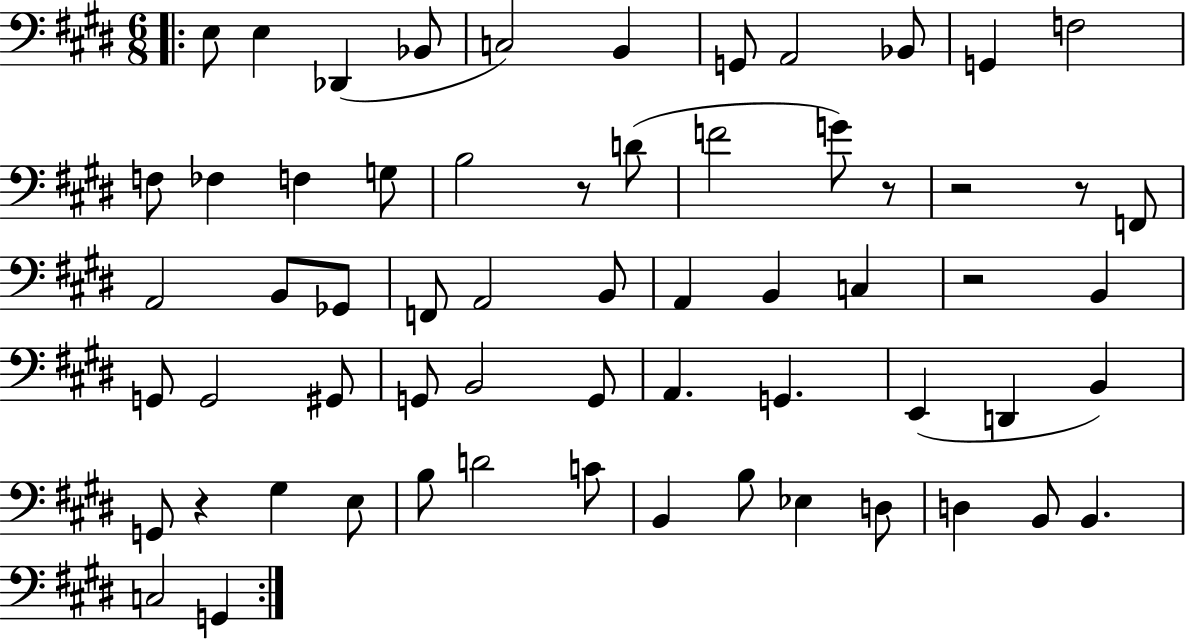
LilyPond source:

{
  \clef bass
  \numericTimeSignature
  \time 6/8
  \key e \major
  \repeat volta 2 { \bar ".|:" e8 e4 des,4( bes,8 | c2) b,4 | g,8 a,2 bes,8 | g,4 f2 | \break f8 fes4 f4 g8 | b2 r8 d'8( | f'2 g'8) r8 | r2 r8 f,8 | \break a,2 b,8 ges,8 | f,8 a,2 b,8 | a,4 b,4 c4 | r2 b,4 | \break g,8 g,2 gis,8 | g,8 b,2 g,8 | a,4. g,4. | e,4( d,4 b,4) | \break g,8 r4 gis4 e8 | b8 d'2 c'8 | b,4 b8 ees4 d8 | d4 b,8 b,4. | \break c2 g,4 | }
}